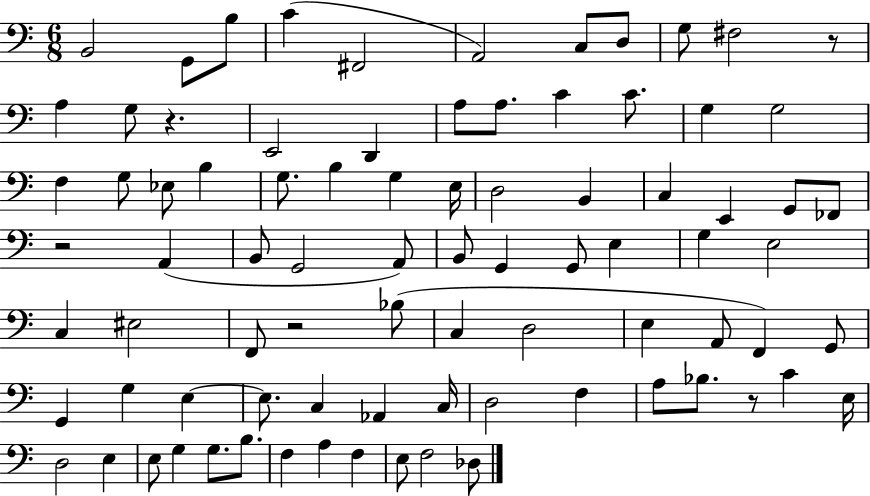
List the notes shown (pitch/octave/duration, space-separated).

B2/h G2/e B3/e C4/q F#2/h A2/h C3/e D3/e G3/e F#3/h R/e A3/q G3/e R/q. E2/h D2/q A3/e A3/e. C4/q C4/e. G3/q G3/h F3/q G3/e Eb3/e B3/q G3/e. B3/q G3/q E3/s D3/h B2/q C3/q E2/q G2/e Fb2/e R/h A2/q B2/e G2/h A2/e B2/e G2/q G2/e E3/q G3/q E3/h C3/q E#3/h F2/e R/h Bb3/e C3/q D3/h E3/q A2/e F2/q G2/e G2/q G3/q E3/q E3/e. C3/q Ab2/q C3/s D3/h F3/q A3/e Bb3/e. R/e C4/q E3/s D3/h E3/q E3/e G3/q G3/e. B3/e. F3/q A3/q F3/q E3/e F3/h Db3/e